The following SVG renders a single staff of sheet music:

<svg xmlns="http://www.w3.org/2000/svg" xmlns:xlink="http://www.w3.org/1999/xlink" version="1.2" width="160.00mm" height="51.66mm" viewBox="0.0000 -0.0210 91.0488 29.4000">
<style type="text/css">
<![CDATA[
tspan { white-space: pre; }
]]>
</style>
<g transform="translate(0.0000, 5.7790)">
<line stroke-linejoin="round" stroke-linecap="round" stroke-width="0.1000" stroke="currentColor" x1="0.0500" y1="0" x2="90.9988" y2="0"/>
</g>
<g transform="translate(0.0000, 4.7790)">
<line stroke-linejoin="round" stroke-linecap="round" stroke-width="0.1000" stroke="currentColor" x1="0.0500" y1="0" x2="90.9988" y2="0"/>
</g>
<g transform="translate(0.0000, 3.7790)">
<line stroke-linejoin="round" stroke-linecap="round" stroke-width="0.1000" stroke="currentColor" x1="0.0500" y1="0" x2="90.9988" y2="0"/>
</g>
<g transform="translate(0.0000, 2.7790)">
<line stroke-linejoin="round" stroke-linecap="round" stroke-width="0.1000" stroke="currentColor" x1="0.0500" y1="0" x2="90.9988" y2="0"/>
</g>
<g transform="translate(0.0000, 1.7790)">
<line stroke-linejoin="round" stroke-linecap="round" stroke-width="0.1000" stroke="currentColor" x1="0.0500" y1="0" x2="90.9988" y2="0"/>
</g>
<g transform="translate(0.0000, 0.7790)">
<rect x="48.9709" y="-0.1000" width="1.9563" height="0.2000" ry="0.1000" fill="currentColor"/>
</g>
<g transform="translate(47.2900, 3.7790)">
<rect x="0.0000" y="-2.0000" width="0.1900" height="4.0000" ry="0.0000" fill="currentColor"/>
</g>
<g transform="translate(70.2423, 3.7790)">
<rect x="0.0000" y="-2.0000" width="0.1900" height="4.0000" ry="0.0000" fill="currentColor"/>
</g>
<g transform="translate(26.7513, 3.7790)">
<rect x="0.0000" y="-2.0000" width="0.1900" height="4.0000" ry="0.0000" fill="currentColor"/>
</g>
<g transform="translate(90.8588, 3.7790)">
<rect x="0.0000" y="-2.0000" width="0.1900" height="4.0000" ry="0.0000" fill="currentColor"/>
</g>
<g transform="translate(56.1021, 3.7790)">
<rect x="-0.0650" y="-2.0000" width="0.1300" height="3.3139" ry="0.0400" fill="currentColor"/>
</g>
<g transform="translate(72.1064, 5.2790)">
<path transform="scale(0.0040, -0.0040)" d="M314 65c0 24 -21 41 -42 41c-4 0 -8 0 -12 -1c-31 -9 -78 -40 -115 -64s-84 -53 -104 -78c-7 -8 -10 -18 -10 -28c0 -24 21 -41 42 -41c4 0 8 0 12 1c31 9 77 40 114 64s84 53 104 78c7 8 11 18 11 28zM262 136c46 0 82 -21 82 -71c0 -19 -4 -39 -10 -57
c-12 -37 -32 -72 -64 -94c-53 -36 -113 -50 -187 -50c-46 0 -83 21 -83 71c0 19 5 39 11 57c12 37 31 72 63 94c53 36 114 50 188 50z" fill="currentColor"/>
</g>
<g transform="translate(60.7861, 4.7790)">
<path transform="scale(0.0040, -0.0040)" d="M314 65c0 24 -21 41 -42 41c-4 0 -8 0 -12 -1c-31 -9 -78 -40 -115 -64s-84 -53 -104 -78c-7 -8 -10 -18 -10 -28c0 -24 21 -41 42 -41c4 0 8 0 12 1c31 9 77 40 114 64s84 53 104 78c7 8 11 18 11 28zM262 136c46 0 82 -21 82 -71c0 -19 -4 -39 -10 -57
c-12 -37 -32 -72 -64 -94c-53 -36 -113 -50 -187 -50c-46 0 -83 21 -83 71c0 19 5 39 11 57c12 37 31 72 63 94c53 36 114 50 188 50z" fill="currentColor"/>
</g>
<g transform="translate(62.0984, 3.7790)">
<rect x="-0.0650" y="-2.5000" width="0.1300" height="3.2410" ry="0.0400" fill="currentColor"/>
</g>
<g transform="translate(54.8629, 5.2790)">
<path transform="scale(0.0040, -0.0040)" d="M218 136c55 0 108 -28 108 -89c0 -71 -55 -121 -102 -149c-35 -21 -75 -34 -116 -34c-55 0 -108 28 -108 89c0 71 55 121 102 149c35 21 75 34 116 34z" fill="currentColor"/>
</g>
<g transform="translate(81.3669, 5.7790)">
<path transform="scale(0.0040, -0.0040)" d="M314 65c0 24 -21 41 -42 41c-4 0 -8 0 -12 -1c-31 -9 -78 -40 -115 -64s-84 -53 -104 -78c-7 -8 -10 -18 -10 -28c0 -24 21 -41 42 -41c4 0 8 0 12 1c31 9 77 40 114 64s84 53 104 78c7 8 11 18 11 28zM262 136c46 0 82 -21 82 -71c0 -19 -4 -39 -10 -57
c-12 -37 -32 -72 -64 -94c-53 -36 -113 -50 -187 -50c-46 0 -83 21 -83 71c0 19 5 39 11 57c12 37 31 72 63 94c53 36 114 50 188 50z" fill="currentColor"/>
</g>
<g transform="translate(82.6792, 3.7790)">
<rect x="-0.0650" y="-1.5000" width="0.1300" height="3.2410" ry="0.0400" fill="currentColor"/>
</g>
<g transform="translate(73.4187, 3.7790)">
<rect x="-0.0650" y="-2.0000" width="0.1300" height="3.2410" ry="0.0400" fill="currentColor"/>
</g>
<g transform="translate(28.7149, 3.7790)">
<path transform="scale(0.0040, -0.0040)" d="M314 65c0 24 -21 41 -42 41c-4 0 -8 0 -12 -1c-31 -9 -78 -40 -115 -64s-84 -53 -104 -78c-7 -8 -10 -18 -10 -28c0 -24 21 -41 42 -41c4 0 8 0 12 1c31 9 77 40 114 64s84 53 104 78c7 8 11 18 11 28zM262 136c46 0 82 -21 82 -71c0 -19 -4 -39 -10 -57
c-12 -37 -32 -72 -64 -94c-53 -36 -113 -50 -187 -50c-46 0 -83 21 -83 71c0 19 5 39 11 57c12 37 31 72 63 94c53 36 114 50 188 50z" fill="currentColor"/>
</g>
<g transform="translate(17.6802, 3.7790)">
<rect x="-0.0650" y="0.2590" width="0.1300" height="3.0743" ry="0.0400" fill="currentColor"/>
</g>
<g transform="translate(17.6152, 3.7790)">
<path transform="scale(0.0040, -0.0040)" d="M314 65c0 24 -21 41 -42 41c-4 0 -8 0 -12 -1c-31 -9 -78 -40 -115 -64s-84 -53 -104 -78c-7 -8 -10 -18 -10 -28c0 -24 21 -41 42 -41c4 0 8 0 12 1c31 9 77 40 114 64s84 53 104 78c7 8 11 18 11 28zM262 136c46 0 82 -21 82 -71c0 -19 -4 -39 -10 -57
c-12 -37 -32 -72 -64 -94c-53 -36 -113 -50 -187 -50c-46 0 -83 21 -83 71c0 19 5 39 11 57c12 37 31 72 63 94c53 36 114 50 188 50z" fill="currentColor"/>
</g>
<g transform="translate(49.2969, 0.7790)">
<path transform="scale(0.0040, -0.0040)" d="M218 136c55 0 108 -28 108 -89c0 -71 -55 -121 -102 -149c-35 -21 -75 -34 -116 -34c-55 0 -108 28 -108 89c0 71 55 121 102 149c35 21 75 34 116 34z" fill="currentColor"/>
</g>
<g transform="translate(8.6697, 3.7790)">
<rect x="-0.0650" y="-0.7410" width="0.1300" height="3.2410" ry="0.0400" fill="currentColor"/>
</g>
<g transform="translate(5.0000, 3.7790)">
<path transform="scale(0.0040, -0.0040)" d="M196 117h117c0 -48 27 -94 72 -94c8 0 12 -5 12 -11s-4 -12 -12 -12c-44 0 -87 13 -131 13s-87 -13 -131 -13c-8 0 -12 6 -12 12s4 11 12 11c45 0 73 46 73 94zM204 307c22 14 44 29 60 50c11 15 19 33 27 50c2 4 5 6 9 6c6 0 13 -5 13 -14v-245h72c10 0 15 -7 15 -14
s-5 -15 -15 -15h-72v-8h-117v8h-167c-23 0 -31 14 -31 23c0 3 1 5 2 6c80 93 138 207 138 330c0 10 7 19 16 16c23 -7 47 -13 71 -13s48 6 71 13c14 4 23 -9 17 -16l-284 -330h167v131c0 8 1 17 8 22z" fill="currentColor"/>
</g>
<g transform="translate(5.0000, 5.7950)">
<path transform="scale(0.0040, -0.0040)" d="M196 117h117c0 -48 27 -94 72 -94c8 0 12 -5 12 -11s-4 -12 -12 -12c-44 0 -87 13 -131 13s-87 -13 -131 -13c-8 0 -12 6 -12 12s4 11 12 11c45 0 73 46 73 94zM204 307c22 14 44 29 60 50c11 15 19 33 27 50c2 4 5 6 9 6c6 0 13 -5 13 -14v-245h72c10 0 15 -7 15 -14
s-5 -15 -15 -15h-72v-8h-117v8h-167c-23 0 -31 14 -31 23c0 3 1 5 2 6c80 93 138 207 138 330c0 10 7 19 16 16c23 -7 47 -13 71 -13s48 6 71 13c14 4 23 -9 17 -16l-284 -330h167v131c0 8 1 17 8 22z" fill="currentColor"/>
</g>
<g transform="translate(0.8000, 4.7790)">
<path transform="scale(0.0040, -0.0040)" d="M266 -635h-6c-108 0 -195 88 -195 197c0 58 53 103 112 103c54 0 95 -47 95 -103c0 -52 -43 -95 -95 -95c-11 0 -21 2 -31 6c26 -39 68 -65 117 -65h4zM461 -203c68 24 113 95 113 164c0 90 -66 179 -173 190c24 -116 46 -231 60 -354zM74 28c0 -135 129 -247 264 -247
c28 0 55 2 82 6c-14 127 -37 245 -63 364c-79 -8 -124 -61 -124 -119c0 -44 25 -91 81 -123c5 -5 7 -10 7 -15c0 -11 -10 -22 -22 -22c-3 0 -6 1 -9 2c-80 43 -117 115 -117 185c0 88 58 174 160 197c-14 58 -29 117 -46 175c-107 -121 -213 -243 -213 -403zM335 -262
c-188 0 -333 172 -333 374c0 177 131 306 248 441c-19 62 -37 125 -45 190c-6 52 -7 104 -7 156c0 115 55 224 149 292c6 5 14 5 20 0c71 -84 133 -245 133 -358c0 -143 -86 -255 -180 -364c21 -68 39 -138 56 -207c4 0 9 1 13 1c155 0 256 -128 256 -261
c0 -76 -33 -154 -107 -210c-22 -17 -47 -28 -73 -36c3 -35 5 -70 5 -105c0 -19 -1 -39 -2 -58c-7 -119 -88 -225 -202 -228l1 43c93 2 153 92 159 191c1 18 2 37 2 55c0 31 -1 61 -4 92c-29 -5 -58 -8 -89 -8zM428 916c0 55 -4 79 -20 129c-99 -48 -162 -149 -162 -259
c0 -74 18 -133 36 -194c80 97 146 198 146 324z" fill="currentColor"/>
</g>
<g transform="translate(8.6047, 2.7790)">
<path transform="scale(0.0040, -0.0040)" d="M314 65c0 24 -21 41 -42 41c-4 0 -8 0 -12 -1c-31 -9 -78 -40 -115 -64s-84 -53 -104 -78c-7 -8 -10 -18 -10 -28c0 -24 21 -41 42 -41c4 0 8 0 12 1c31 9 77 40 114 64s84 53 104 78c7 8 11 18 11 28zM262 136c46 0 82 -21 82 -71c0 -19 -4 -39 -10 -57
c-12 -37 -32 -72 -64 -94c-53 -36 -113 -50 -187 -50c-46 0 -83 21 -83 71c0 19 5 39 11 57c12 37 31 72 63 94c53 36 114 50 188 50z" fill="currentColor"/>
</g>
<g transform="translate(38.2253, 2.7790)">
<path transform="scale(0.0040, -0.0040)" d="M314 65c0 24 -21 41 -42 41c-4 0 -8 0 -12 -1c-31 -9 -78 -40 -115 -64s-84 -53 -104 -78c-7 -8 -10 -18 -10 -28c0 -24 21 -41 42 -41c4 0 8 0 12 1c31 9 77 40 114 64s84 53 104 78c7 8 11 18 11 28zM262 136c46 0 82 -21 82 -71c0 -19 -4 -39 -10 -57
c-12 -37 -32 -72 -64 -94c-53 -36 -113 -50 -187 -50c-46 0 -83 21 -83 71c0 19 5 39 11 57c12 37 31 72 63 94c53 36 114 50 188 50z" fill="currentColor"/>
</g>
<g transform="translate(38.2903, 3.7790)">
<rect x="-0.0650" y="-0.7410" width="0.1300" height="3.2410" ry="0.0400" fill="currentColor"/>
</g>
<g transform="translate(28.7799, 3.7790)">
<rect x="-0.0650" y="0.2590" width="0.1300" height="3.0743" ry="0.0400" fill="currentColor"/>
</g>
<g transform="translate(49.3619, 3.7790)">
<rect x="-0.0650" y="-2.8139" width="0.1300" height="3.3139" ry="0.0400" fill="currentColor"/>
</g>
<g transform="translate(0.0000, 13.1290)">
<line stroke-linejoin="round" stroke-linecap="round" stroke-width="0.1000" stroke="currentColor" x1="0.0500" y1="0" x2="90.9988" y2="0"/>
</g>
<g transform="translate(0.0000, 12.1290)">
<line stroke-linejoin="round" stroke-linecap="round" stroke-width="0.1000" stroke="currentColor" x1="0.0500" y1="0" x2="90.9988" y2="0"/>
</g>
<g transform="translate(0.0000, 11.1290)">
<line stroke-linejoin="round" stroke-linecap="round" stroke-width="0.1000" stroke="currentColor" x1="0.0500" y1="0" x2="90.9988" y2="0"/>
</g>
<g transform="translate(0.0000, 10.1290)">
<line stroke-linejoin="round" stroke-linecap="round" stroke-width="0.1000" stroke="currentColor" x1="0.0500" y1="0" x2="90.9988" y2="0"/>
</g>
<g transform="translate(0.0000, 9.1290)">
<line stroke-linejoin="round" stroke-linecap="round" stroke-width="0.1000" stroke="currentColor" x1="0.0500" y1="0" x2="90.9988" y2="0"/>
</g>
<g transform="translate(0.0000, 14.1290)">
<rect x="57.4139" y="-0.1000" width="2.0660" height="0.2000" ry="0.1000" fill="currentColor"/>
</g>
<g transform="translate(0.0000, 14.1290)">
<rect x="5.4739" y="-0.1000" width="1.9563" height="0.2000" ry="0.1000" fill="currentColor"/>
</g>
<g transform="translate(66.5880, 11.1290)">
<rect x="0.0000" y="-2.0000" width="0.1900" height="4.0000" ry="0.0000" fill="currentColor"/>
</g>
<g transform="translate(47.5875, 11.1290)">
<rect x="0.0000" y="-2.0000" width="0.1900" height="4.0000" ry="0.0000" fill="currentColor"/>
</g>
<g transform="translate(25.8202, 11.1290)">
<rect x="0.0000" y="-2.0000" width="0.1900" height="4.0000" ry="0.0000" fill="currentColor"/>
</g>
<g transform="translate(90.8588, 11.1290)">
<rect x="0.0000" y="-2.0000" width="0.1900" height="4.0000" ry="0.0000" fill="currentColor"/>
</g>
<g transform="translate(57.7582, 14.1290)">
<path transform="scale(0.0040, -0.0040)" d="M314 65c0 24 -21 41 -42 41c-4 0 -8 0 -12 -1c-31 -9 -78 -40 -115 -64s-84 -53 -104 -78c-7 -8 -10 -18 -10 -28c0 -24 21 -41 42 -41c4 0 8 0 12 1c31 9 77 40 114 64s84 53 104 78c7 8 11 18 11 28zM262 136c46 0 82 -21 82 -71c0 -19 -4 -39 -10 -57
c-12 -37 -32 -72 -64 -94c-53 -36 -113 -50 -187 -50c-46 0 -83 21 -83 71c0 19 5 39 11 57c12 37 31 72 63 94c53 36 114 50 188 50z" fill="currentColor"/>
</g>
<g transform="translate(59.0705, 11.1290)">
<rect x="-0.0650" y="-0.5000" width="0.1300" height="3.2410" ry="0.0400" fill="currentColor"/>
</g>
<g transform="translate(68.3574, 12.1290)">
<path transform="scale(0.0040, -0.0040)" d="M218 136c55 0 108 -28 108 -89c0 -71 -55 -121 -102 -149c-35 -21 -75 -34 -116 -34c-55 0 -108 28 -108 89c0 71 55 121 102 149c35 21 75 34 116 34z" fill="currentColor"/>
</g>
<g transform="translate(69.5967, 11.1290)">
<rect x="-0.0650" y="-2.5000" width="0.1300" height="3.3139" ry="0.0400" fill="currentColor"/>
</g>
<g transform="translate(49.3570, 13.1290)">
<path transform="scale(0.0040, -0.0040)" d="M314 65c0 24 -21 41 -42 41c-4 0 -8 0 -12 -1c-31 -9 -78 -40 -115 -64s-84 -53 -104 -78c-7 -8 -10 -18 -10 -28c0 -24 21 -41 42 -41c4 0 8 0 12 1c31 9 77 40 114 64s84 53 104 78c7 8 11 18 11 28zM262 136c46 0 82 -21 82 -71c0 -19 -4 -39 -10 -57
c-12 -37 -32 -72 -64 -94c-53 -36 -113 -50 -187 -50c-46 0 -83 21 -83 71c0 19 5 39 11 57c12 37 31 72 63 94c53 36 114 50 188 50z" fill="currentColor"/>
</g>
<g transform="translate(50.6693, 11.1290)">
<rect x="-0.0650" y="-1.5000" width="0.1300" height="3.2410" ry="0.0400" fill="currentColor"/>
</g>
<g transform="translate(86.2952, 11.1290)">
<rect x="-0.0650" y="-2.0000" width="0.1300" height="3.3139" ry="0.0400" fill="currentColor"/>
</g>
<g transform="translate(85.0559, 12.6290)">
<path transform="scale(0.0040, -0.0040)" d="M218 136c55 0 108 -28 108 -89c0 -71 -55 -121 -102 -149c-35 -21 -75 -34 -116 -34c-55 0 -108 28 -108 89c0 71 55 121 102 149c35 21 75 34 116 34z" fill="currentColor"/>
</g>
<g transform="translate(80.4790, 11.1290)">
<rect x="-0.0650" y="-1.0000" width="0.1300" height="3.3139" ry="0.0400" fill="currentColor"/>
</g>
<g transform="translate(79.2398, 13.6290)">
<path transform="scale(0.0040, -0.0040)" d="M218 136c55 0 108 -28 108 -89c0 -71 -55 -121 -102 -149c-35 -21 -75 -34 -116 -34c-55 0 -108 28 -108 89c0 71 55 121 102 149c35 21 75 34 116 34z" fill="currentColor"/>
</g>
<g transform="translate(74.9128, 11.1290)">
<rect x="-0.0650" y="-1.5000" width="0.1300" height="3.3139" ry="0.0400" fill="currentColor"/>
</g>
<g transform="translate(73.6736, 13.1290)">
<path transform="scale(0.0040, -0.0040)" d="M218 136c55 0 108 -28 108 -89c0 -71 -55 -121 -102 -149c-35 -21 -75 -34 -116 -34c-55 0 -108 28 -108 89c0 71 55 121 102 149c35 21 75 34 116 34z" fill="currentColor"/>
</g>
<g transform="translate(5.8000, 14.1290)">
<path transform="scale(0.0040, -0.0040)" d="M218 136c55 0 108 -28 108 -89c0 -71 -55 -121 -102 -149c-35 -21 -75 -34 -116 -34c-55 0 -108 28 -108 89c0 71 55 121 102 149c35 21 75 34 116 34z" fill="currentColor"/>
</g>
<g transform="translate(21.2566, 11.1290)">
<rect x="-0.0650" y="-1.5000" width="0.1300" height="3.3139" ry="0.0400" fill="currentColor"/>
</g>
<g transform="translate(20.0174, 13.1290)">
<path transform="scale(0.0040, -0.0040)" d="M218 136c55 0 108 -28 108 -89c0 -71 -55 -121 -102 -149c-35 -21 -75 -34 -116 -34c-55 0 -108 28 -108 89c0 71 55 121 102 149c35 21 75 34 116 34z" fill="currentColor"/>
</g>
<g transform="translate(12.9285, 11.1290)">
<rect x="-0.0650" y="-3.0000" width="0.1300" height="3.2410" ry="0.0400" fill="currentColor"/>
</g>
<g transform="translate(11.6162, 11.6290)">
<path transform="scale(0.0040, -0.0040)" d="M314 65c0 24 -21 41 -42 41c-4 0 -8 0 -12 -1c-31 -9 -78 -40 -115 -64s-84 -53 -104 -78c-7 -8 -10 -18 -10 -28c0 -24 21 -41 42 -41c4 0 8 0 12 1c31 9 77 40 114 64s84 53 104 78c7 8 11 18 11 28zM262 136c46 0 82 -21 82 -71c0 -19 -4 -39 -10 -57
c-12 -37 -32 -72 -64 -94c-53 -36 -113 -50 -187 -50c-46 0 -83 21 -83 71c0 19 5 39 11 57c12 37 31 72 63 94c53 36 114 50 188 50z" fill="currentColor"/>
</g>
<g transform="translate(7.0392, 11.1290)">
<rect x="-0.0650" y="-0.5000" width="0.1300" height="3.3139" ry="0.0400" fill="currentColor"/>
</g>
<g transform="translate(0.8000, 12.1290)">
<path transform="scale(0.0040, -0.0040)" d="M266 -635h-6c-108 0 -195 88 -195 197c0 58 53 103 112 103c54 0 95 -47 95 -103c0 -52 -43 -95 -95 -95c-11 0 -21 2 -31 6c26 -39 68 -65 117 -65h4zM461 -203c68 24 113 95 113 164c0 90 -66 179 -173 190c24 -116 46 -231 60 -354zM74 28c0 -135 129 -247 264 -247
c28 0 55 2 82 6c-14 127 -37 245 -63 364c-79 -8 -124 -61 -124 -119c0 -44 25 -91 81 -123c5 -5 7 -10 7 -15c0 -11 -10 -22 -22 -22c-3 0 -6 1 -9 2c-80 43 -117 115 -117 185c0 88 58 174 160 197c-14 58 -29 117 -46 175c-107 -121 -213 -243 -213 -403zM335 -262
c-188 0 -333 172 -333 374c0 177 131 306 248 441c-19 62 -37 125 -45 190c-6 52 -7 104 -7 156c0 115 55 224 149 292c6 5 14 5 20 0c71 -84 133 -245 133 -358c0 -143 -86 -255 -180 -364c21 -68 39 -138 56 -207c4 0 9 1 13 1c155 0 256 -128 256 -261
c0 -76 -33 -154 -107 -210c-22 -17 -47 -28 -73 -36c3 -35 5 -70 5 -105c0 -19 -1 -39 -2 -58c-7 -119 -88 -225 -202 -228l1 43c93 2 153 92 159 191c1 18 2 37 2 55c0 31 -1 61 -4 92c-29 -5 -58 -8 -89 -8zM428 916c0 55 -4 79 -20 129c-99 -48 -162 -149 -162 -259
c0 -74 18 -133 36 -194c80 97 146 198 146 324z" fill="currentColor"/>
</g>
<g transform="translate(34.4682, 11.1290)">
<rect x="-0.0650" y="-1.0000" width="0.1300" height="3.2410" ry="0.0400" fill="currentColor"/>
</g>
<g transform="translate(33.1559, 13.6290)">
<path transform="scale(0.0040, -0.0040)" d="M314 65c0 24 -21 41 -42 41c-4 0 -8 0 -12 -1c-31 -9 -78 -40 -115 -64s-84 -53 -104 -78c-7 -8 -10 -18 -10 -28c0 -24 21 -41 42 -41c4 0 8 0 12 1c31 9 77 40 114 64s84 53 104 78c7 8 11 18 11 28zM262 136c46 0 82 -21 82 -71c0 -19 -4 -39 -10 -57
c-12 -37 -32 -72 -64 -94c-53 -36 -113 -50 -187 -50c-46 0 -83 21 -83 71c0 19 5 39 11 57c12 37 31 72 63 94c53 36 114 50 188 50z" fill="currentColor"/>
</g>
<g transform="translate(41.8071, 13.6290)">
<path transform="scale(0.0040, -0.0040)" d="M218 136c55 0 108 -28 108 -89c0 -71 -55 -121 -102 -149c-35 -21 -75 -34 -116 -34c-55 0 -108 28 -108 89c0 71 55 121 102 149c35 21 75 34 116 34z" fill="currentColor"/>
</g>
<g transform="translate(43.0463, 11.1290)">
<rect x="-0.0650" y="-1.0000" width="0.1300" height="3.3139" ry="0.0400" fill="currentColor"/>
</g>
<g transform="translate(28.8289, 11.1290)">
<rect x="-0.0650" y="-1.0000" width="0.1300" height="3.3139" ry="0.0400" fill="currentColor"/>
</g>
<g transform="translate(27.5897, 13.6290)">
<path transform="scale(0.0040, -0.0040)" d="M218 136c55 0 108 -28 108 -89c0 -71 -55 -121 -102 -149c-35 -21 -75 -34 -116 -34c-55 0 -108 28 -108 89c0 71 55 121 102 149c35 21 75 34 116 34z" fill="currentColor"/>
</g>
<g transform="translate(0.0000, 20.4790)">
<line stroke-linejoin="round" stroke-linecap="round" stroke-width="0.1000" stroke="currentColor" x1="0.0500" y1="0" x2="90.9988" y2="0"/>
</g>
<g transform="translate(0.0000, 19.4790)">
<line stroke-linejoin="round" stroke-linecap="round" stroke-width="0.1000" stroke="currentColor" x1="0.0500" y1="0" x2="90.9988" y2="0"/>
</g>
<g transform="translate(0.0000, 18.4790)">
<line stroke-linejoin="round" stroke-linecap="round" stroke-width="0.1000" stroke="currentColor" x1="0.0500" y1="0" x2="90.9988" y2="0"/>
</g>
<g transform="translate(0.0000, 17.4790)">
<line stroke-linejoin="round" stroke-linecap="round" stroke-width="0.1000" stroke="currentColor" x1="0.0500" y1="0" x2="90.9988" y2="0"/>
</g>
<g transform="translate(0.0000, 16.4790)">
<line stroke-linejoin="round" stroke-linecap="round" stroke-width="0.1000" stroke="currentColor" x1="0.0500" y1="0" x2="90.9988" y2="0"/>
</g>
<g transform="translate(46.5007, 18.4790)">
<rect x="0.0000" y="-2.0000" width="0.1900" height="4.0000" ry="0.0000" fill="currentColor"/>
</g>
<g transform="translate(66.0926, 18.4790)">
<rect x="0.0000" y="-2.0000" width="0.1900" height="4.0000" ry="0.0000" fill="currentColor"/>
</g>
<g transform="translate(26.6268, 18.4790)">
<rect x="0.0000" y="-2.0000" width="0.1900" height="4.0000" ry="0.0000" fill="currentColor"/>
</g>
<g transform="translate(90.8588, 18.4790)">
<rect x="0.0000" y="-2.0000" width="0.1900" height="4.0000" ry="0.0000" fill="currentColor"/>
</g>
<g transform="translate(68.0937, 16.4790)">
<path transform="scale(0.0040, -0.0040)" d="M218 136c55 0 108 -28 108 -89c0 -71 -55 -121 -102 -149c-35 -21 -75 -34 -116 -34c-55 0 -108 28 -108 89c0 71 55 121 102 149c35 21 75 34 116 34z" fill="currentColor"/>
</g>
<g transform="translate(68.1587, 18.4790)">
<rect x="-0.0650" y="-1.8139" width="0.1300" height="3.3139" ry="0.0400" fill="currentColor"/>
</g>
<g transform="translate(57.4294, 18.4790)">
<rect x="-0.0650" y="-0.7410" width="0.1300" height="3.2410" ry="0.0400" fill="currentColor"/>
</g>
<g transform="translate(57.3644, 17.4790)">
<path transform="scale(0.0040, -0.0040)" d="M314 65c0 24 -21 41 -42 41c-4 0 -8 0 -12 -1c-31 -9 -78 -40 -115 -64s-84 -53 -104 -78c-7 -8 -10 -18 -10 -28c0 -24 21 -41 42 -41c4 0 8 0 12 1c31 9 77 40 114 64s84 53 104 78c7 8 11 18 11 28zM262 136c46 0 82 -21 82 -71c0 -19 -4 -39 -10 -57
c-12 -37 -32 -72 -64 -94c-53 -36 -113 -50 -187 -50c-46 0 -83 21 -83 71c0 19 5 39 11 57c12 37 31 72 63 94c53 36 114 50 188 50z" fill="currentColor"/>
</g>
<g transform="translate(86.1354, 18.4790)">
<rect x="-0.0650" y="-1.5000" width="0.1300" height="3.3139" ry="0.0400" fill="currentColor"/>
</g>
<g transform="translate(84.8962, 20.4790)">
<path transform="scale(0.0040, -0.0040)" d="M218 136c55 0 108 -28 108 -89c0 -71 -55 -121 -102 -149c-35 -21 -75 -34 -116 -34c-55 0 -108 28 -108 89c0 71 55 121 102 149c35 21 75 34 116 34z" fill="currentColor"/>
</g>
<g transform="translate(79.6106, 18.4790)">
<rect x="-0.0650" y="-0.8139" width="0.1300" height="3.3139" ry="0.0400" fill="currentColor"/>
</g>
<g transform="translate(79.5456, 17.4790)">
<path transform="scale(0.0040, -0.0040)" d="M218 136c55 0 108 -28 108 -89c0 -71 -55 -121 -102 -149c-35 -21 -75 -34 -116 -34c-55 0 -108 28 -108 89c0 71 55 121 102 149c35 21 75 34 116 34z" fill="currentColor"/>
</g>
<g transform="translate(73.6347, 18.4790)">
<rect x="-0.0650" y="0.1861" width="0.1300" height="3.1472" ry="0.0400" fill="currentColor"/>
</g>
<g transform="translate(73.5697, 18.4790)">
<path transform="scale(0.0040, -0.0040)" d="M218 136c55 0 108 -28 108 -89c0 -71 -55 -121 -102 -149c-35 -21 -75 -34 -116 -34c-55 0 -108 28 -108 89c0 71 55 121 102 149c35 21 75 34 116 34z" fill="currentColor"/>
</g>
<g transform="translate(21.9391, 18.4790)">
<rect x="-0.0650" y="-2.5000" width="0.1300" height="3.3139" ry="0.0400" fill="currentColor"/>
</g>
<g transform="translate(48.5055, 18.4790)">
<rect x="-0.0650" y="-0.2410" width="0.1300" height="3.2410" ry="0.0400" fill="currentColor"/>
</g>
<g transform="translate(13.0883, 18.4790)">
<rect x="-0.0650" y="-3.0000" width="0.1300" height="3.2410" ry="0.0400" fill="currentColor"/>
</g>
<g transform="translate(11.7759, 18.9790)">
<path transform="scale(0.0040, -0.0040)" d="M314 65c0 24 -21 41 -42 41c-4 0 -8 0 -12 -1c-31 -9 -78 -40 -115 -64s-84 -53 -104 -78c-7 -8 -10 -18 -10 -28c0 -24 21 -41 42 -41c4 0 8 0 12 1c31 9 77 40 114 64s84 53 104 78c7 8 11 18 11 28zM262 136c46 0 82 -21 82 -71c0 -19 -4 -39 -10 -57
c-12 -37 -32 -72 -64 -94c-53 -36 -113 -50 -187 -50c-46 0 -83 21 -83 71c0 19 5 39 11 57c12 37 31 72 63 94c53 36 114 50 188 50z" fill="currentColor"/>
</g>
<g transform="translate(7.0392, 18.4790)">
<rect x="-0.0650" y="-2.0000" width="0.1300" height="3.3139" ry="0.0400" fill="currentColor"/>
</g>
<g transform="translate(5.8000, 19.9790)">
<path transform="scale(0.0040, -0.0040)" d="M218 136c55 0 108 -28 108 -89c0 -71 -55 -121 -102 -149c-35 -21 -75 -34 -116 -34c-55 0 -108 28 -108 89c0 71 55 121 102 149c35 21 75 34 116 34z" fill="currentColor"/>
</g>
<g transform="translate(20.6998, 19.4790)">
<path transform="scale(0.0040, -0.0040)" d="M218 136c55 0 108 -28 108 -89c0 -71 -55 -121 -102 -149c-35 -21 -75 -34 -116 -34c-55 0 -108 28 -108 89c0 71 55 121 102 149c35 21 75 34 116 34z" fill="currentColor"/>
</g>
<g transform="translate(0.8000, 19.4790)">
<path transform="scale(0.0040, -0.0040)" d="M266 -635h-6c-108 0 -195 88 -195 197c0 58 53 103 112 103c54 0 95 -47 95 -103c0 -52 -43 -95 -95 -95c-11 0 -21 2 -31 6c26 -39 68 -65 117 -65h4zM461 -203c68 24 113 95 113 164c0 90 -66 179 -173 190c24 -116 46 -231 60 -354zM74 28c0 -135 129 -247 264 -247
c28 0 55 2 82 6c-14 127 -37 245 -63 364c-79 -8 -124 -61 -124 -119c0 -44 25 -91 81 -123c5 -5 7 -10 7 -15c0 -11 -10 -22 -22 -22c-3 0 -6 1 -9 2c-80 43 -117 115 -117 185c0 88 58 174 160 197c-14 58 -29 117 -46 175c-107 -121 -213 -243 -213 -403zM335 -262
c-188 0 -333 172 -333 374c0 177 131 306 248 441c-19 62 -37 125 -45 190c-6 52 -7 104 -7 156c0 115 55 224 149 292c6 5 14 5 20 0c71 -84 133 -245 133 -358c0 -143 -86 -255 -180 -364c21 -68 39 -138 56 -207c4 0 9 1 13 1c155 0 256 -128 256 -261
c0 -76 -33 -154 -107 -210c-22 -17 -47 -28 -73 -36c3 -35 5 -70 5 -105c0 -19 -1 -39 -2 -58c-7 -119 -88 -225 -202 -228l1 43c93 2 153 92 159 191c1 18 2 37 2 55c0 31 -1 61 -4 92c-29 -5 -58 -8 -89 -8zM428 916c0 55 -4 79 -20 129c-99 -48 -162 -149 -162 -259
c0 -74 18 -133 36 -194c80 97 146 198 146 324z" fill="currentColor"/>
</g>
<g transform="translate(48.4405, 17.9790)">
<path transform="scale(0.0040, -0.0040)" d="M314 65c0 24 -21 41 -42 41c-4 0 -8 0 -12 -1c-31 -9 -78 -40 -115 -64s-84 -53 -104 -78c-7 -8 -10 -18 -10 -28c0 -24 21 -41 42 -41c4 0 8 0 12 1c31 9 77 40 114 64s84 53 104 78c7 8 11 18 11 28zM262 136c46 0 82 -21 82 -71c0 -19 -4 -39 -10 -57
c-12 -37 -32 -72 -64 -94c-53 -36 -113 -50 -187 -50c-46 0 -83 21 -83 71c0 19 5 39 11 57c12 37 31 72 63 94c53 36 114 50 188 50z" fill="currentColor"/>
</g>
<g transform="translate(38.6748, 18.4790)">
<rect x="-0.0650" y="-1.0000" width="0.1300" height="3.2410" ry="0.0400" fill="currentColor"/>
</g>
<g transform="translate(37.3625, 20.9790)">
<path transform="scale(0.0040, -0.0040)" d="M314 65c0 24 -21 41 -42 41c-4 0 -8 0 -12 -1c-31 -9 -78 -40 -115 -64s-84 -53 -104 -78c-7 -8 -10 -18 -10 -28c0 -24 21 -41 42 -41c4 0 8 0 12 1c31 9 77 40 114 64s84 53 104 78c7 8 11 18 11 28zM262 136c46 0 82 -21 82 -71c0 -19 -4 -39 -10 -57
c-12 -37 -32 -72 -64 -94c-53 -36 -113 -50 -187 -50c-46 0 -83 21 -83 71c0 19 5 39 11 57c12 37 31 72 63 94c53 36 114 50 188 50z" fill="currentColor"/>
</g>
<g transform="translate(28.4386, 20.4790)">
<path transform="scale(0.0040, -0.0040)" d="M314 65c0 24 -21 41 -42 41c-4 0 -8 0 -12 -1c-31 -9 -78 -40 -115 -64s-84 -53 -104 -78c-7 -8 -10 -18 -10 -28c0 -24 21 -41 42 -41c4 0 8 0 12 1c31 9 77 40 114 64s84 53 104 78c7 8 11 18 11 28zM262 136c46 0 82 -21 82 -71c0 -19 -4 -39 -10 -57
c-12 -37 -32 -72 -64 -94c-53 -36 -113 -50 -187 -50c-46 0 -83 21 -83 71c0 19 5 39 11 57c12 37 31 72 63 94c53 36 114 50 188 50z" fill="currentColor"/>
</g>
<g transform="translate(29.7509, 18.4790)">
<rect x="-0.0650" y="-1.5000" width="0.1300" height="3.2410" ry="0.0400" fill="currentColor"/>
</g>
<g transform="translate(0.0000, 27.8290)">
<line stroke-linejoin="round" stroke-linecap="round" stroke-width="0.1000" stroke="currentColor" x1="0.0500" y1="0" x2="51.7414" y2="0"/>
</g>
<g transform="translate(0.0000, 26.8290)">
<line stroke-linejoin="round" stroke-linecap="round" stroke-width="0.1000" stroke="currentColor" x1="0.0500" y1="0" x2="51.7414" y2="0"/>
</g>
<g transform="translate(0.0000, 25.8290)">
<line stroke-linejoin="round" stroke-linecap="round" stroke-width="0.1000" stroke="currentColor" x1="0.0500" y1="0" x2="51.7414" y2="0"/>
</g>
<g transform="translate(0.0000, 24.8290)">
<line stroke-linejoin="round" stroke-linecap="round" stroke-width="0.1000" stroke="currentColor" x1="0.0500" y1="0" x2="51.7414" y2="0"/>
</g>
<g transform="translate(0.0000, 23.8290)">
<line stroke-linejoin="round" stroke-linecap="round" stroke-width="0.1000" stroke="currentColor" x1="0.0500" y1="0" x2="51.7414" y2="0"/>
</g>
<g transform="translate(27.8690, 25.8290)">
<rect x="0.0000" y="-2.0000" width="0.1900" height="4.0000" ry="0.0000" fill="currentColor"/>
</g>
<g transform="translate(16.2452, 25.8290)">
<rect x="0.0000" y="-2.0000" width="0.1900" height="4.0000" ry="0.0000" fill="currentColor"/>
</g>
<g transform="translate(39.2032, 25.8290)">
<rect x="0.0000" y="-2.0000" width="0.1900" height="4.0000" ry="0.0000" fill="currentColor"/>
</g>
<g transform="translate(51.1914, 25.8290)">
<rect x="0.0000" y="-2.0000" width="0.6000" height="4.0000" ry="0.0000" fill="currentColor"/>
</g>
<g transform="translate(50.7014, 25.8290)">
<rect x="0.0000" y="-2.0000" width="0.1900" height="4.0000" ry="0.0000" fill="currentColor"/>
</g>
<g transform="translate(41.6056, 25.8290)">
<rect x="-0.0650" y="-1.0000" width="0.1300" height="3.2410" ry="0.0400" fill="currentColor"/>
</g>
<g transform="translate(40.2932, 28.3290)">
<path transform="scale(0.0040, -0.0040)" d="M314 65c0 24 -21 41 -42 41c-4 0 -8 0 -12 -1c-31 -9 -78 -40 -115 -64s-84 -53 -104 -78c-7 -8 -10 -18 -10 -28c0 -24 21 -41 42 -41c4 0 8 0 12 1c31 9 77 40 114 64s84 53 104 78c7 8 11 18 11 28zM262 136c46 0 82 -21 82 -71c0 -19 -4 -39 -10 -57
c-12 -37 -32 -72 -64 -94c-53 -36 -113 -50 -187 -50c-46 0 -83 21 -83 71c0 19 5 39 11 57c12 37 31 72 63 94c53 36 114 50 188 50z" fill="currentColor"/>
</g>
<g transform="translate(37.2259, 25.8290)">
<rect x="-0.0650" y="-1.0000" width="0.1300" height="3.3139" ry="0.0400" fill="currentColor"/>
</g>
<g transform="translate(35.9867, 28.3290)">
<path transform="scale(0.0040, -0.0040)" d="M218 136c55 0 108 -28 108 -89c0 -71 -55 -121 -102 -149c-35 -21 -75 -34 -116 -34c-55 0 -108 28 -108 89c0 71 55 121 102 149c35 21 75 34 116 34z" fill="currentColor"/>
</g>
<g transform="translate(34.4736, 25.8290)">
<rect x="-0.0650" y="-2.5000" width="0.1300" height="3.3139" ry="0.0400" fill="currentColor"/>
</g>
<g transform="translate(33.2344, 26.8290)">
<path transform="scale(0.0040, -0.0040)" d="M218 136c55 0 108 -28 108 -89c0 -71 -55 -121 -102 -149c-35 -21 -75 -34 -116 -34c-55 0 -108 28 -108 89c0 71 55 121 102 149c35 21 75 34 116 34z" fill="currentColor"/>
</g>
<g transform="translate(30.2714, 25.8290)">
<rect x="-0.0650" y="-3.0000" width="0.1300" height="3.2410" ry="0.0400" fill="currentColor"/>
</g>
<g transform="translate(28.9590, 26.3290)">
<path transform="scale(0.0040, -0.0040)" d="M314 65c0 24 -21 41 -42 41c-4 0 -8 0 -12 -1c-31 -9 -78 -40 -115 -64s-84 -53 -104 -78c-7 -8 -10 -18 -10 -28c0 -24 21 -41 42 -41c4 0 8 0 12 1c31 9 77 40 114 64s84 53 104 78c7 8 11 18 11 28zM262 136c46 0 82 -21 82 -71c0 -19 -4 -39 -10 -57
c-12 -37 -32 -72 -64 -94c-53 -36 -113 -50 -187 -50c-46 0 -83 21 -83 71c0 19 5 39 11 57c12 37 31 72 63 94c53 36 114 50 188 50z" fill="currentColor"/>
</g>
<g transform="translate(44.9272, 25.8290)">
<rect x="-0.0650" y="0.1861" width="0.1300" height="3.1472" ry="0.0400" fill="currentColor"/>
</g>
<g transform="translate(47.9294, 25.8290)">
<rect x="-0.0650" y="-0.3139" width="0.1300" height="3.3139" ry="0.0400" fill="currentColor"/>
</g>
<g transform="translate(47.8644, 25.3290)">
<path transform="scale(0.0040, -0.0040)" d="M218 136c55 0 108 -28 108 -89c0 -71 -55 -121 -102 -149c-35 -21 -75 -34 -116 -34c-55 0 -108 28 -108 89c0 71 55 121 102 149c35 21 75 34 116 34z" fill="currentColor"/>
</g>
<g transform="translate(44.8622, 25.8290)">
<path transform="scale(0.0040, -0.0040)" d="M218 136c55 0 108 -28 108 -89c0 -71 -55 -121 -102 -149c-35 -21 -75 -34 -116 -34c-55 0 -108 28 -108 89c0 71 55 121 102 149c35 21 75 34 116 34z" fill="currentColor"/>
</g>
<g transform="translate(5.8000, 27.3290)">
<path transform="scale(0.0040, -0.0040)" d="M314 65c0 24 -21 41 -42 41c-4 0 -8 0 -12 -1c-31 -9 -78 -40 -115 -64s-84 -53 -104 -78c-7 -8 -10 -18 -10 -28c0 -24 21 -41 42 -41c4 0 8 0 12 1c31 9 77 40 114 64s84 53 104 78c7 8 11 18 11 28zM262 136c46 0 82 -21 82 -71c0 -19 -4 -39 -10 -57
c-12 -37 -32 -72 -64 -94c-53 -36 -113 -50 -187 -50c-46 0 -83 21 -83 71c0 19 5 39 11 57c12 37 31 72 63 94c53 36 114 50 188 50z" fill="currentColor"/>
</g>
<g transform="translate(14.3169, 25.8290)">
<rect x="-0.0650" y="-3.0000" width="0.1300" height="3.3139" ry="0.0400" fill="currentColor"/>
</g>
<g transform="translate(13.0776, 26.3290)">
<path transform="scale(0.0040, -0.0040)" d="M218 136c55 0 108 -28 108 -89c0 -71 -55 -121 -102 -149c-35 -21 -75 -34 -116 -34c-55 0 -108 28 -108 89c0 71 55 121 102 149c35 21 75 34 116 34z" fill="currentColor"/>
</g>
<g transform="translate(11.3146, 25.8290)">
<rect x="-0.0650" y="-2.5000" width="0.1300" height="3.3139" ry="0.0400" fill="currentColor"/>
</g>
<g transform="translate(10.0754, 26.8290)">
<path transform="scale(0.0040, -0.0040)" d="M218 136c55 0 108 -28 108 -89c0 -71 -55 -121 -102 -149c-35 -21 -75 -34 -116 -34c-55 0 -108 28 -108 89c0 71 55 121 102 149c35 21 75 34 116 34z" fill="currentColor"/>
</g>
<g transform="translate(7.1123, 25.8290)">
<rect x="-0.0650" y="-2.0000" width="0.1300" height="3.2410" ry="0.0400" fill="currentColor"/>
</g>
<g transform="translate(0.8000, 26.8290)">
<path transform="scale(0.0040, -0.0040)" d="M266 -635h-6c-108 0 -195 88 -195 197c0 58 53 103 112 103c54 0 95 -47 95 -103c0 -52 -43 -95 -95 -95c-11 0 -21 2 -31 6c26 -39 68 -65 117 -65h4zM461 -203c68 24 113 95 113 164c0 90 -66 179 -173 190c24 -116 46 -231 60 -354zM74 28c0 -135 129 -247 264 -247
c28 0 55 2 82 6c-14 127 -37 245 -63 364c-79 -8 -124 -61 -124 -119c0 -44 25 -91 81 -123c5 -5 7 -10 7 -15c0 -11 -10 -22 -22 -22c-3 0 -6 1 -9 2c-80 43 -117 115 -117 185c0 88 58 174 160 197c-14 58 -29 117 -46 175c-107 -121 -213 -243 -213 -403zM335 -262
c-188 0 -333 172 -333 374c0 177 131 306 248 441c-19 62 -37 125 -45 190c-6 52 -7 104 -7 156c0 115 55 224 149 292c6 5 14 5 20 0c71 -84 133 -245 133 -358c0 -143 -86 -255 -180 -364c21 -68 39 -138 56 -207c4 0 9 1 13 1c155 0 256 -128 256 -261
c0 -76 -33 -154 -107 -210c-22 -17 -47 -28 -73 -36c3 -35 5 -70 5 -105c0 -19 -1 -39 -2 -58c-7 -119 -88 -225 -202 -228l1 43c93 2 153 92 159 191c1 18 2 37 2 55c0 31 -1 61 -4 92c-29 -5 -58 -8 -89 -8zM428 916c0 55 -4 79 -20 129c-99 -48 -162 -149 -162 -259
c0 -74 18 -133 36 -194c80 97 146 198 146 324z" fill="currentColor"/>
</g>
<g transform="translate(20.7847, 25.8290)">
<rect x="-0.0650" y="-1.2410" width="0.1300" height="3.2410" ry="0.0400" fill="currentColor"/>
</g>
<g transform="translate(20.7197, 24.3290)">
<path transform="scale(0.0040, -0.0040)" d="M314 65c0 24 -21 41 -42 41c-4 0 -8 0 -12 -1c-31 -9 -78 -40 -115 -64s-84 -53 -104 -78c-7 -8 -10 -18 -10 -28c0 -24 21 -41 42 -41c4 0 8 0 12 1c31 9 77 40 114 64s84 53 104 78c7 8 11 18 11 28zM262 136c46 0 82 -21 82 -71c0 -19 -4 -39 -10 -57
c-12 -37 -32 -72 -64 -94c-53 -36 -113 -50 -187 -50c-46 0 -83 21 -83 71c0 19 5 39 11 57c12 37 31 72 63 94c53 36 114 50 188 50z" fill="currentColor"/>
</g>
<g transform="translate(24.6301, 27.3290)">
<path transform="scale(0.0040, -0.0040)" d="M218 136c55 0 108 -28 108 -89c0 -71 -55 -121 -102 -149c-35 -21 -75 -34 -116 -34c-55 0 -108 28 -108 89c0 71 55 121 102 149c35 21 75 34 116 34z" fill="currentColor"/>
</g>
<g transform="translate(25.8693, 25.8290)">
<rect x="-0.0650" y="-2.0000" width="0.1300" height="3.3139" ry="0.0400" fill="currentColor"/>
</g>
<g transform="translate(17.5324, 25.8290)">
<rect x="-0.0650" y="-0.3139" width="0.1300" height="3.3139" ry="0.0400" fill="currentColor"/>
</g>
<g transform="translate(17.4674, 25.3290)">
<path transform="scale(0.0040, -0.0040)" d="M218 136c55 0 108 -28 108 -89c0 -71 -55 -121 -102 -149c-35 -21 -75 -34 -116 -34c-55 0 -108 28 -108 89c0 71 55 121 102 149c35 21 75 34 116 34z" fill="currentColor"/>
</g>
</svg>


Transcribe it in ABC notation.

X:1
T:
M:4/4
L:1/8
K:C
d4 B4 | B4 d4 | a2 F2 G4 | F4 E4 |
C2 A4 E2 | D2 D4 D2 | E4 C4 | G2 E2 D2 F2 |
F2 A4 G2 | E4 D4 | c4 d4 | f2 B2 d2 E2 |
F4 G2 A2 | c2 e4 F2 | A4 G2 D2 | D4 B2 c2 |]